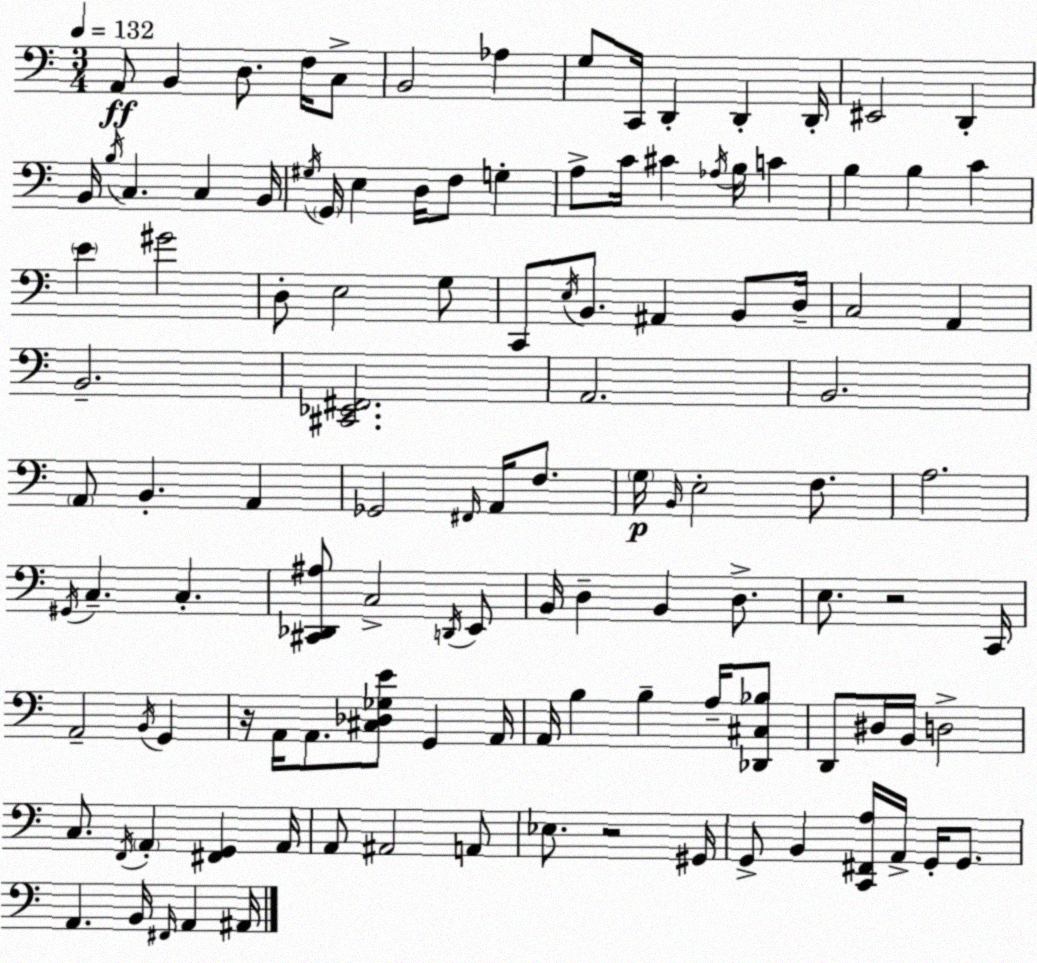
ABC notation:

X:1
T:
M:3/4
L:1/8
Q:1/4=132
K:C clef=bass
!ff!A,, B,,2 D,3/2 F,/2 !accent!C, | B,,4 _A,2 | G, C,,/2 .D,,2 .D,,2 .D,,/2 | ^E,,4 .D,,2 |
B,,/2 {/B,/2} C,3 C,2 B,,/2 | {/^G,/2} =G,,/2 E,2 D,/2 F, .=G,2 | !accent!A, C/2 ^C2 {/_A,/2} B,/2 =C2 | B,2 B,2 C2 |
E2 ^G4 | .D, E,4 G, | C,, {/E,/2} B,,3/2 ^A,,2 B,, !tenuto!D,/2 | C,4 A,,2 |
!tenuto!B,,6 | [^C,,_E,,^F,,]6 | A,,6 | B,,6 |
A,, .B,,3 A,,2 | _G,,4 {^F,,/2} A,,/2 =F,3/2 | !p!G,/2 {B,,/2} .E,4 F,3/2 | A,6 |
{/^G,,/2} !tenuto!C,3 .C,3 | [^C,,_D,,^A,] !accent!=C,4 {/=D,,/2} E,, | B,,/2 !tenuto!D,2 B,,2 !accent!D,3/2 | E,3/2 z4 C,,/2 |
!tenuto!A,,4 {/B,,/2} G,,2 | z/2 A,,/2 A,,3/2 [^C,_D,_G,E] =G,,2 A,,/2 | A,,/2 B,2 !tenuto!B,2 !tenuto!A,/2 [_D,,^C,_B,] | D,, ^D,/2 B,,/2 !accent!=D,4 |
C,3/2 {/F,,/2} .A,,2 [^F,,G,,]2 A,,/2 | A,, ^A,,4 =A,, | _E,3/2 z4 ^G,,/2 | !accent!G,, B,,2 [C,,^F,,A,]/2 !accent!A,,/2 .G,,/2 G,,3/2 |
A,,3 B,,/2 {^F,,/2} A,,2 ^A,,/2 |]